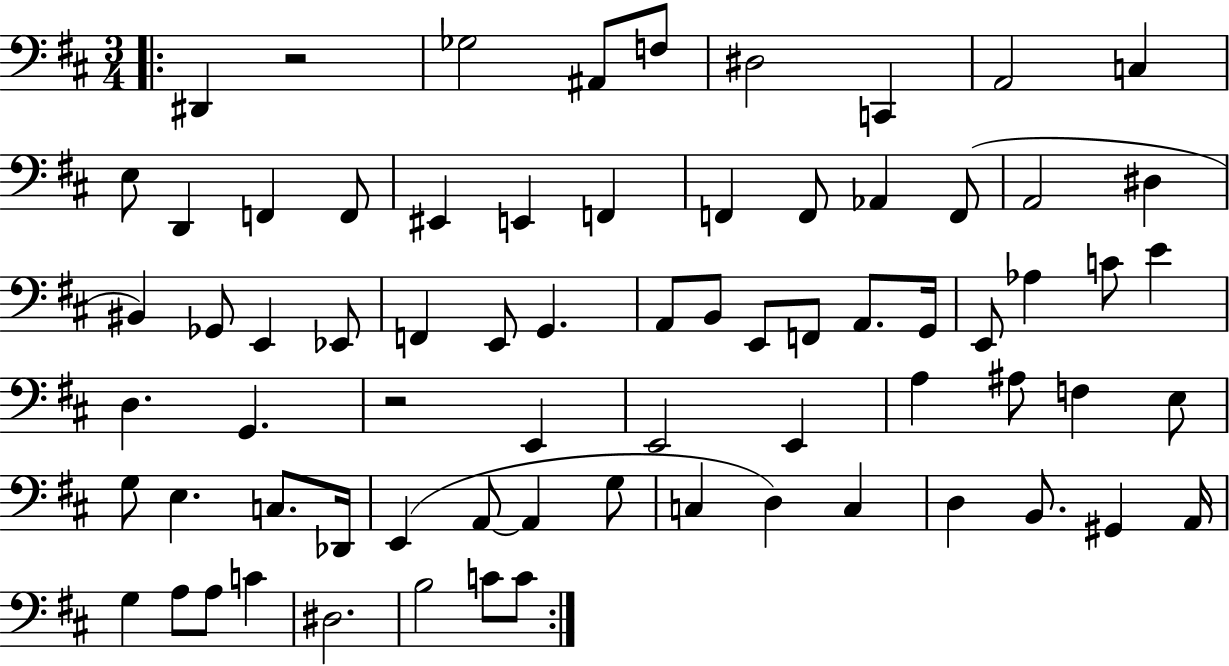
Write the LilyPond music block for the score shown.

{
  \clef bass
  \numericTimeSignature
  \time 3/4
  \key d \major
  \repeat volta 2 { \bar ".|:" dis,4 r2 | ges2 ais,8 f8 | dis2 c,4 | a,2 c4 | \break e8 d,4 f,4 f,8 | eis,4 e,4 f,4 | f,4 f,8 aes,4 f,8( | a,2 dis4 | \break bis,4) ges,8 e,4 ees,8 | f,4 e,8 g,4. | a,8 b,8 e,8 f,8 a,8. g,16 | e,8 aes4 c'8 e'4 | \break d4. g,4. | r2 e,4 | e,2 e,4 | a4 ais8 f4 e8 | \break g8 e4. c8. des,16 | e,4( a,8~ a,4 g8 | c4 d4) c4 | d4 b,8. gis,4 a,16 | \break g4 a8 a8 c'4 | dis2. | b2 c'8 c'8 | }
}